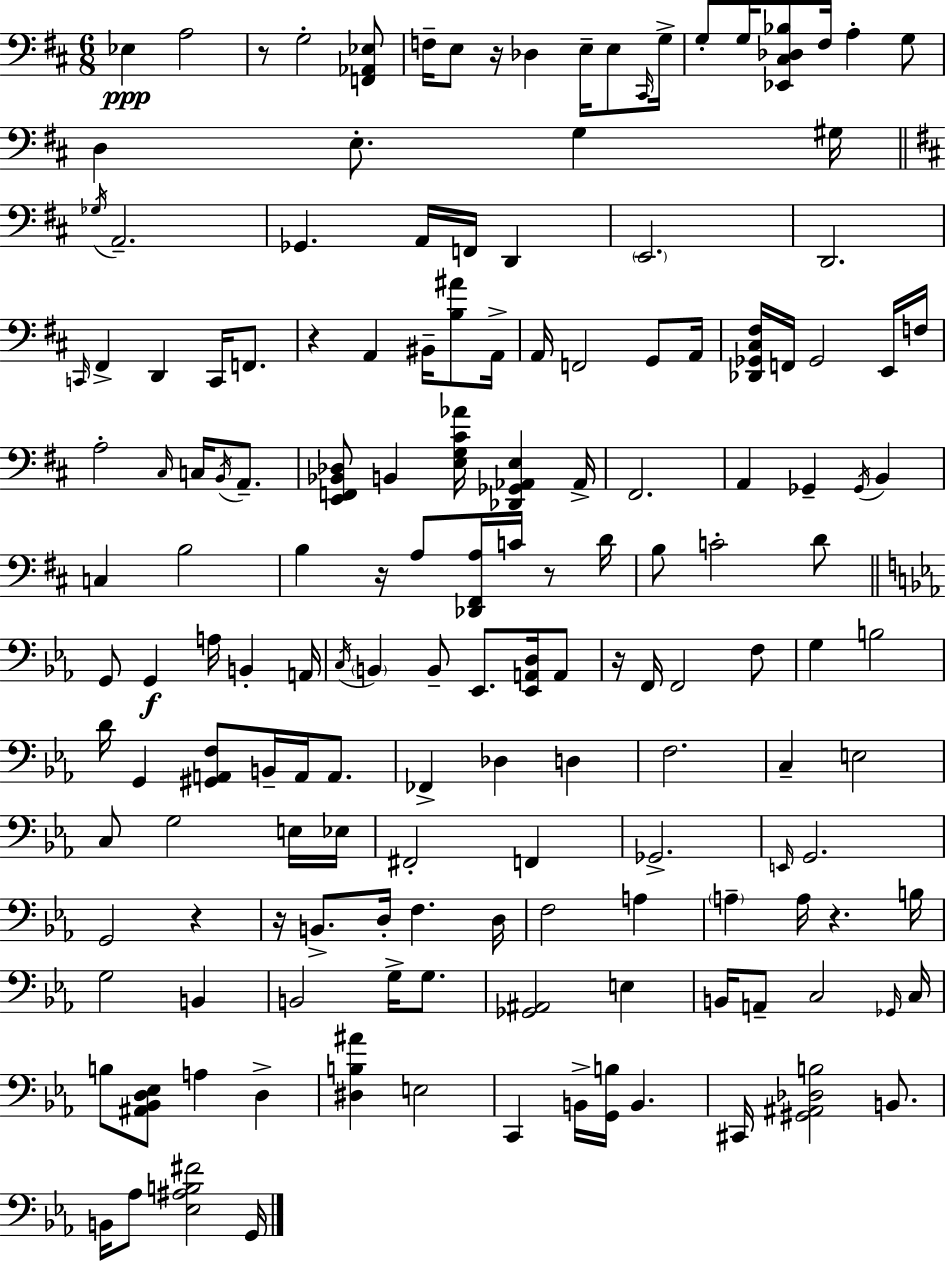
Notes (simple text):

Eb3/q A3/h R/e G3/h [F2,Ab2,Eb3]/e F3/s E3/e R/s Db3/q E3/s E3/e {C#2/s} G3/s G3/e G3/s [Eb2,C#3,Db3,Bb3]/e F#3/s A3/q G3/e D3/q E3/e. G3/q G#3/s {Gb3/s} A2/h. Gb2/q. A2/s F2/s D2/q E2/h. D2/h. {C2/s} F#2/q D2/q C2/s F2/e. R/q A2/q B#2/s [B3,A#4]/e A2/s A2/s F2/h G2/e A2/s [Db2,Gb2,C#3,F#3]/s F2/s Gb2/h E2/s F3/s A3/h {C#3/s} C3/s {B2/s} A2/e. [E2,F2,Bb2,Db3]/e B2/q [E3,G3,C#4,Ab4]/s [Db2,Gb2,Ab2,E3]/q Ab2/s F#2/h. A2/q Gb2/q {Gb2/s} B2/q C3/q B3/h B3/q R/s A3/e [Db2,F#2,A3]/s C4/s R/e D4/s B3/e C4/h D4/e G2/e G2/q A3/s B2/q A2/s {C3/s} B2/q B2/e Eb2/e. [Eb2,A2,D3]/s A2/e R/s F2/s F2/h F3/e G3/q B3/h D4/s G2/q [G#2,A2,F3]/e B2/s A2/s A2/e. Fb2/q Db3/q D3/q F3/h. C3/q E3/h C3/e G3/h E3/s Eb3/s F#2/h F2/q Gb2/h. {E2/s} G2/h. G2/h R/q R/s B2/e. D3/s F3/q. D3/s F3/h A3/q A3/q A3/s R/q. B3/s G3/h B2/q B2/h G3/s G3/e. [Gb2,A#2]/h E3/q B2/s A2/e C3/h {Gb2/s} C3/s B3/e [A#2,Bb2,D3,Eb3]/e A3/q D3/q [D#3,B3,A#4]/q E3/h C2/q B2/s [G2,B3]/s B2/q. C#2/s [G#2,A#2,Db3,B3]/h B2/e. B2/s Ab3/e [Eb3,A#3,B3,F#4]/h G2/s